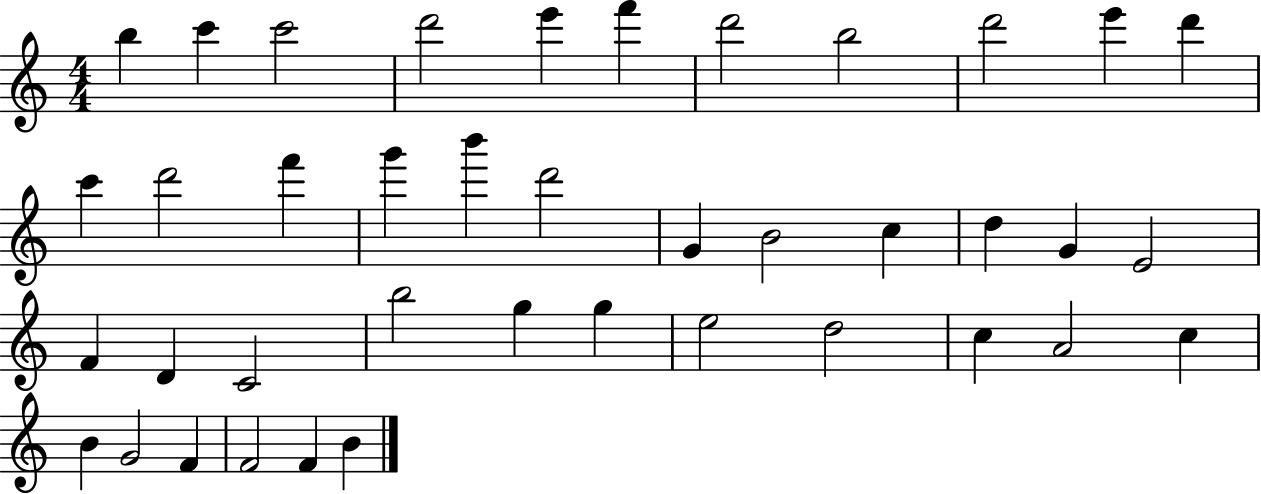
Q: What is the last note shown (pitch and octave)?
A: B4